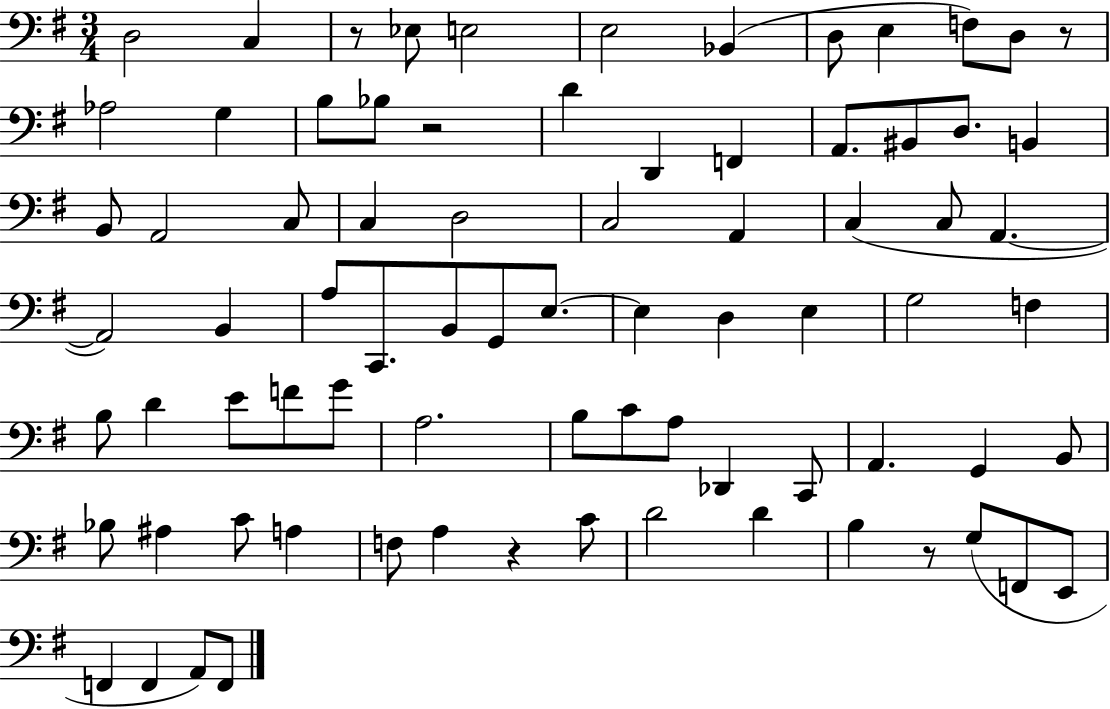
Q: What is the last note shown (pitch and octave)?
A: F2